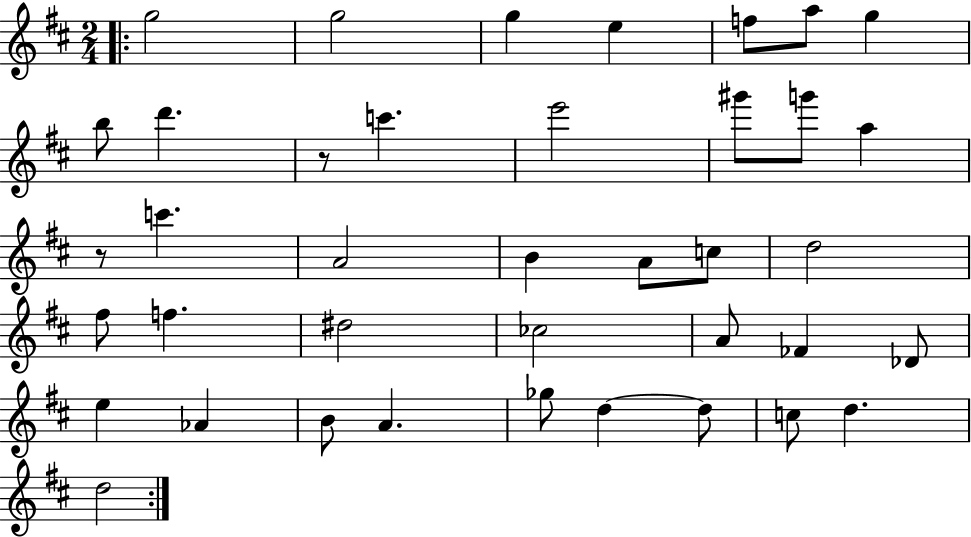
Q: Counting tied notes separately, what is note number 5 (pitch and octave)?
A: F5